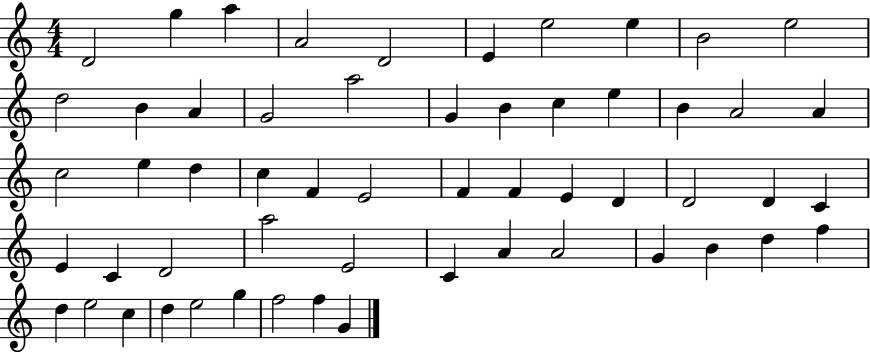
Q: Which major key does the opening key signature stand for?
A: C major